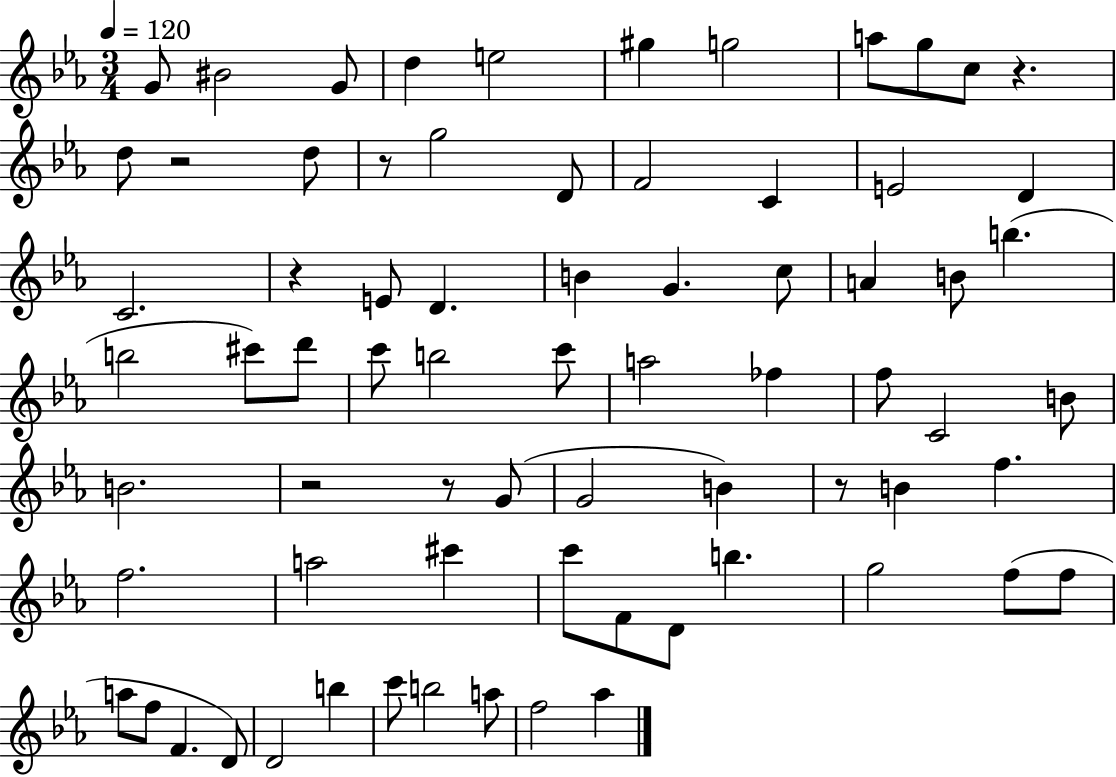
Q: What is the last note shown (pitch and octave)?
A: Ab5